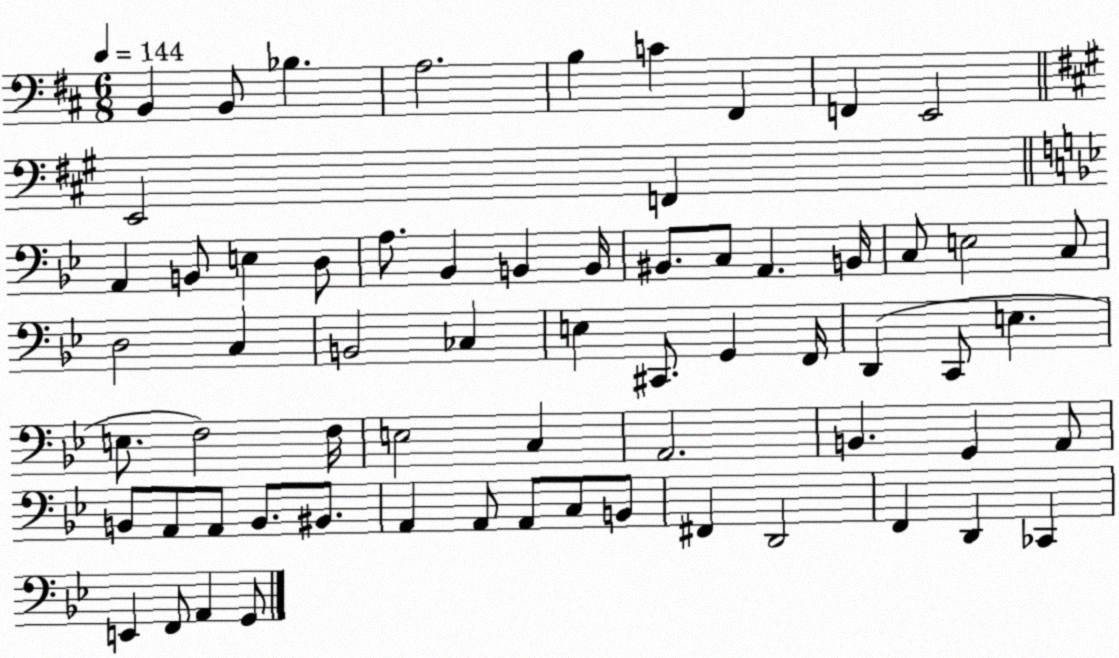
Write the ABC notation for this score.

X:1
T:
M:6/8
L:1/8
Q:1/4=144
K:D clef=bass
B,,2 B,, _B,3 | A,6 | B,2 =C2 F,,2 | =F,,2 E,,4 ||
K:A clef=bass
E,,4 =F,,2 ||
K:Bb clef=bass
A,,2 =B,, =E,2 D, | A,3/2 B,,2 =B,,2 =B,,/2 | ^B,,3/2 C, A,,3 =B,,/2 | C, =E,4 C, |
D,4 C,2 | =B,,4 _C,2 | =E,2 ^C,,3/2 G,,2 F,,/2 | (D,,2 C,, =E,3 |
=E,3/2 F,4) F,/2 | =E,4 C,2 | A,,6 | =B,,3 G,,2 A,, |
=B,, A,, A,, =B,,3/2 ^B,,3/2 | A,,2 A,, A,, C, =B,, | ^F,,2 D,,4 | F,,2 D,,2 _C,,2 |
=E,,2 F,, A,,2 G,, |]